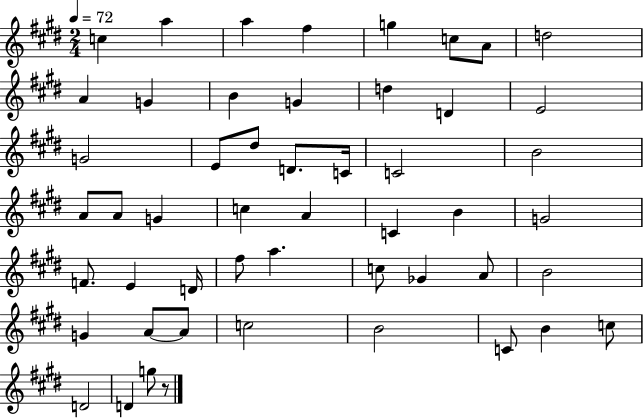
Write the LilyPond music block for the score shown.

{
  \clef treble
  \numericTimeSignature
  \time 2/4
  \key e \major
  \tempo 4 = 72
  c''4 a''4 | a''4 fis''4 | g''4 c''8 a'8 | d''2 | \break a'4 g'4 | b'4 g'4 | d''4 d'4 | e'2 | \break g'2 | e'8 dis''8 d'8. c'16 | c'2 | b'2 | \break a'8 a'8 g'4 | c''4 a'4 | c'4 b'4 | g'2 | \break f'8. e'4 d'16 | fis''8 a''4. | c''8 ges'4 a'8 | b'2 | \break g'4 a'8~ a'8 | c''2 | b'2 | c'8 b'4 c''8 | \break d'2 | d'4 g''8 r8 | \bar "|."
}